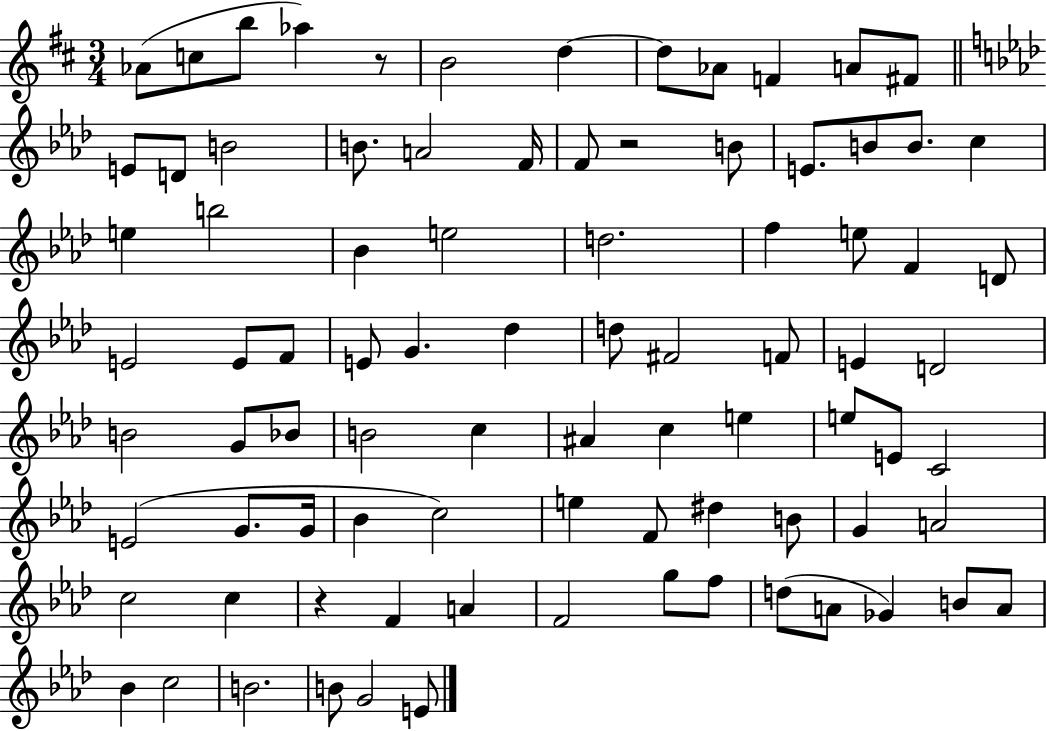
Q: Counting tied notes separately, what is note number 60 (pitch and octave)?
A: E5